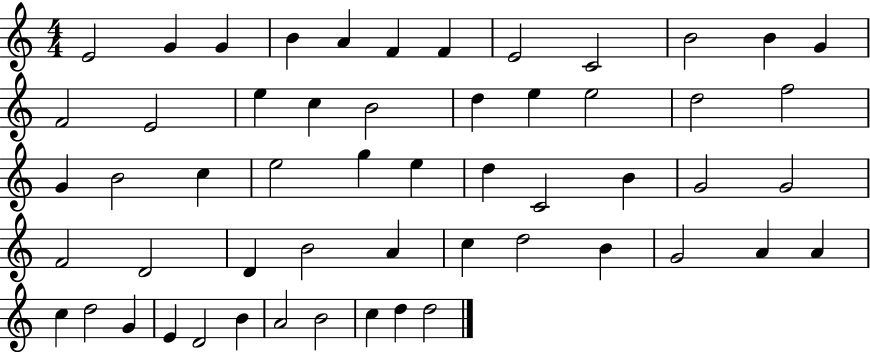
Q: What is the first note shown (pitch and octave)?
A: E4